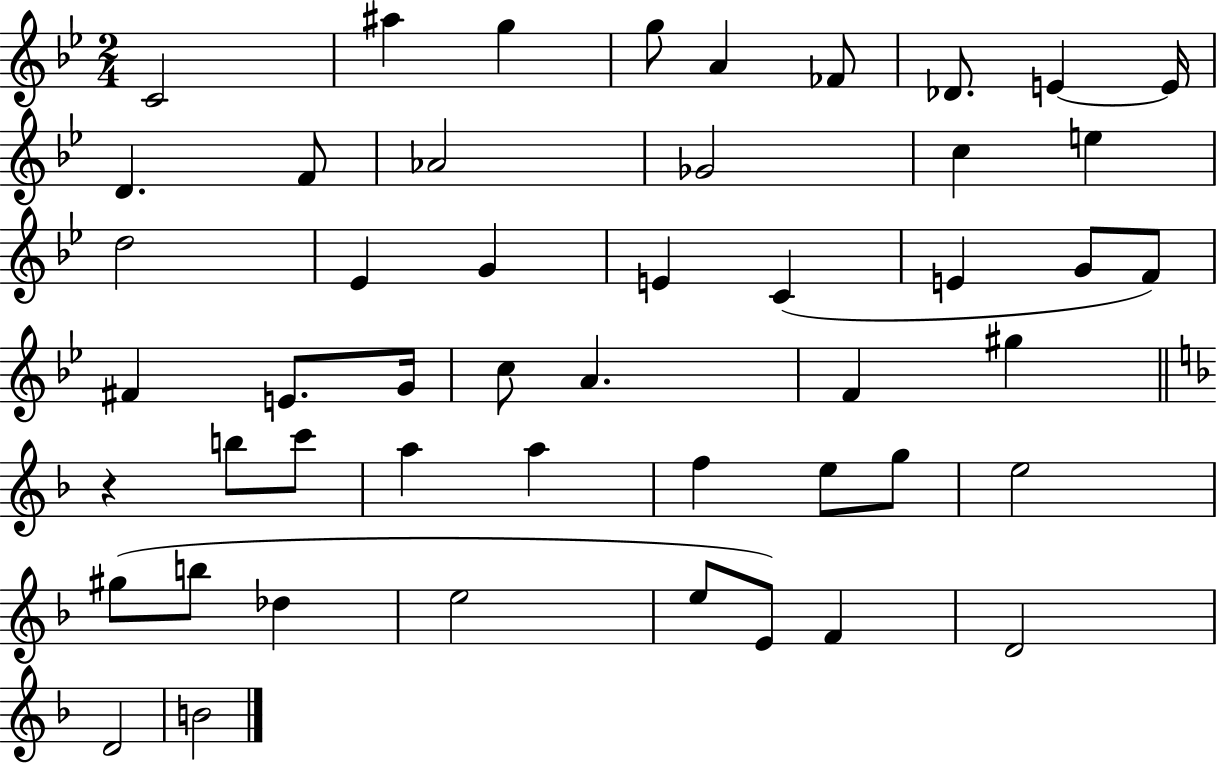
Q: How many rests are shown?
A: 1